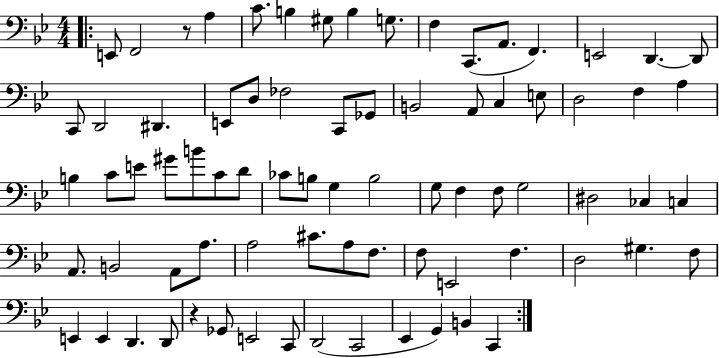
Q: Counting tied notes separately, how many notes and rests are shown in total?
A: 77